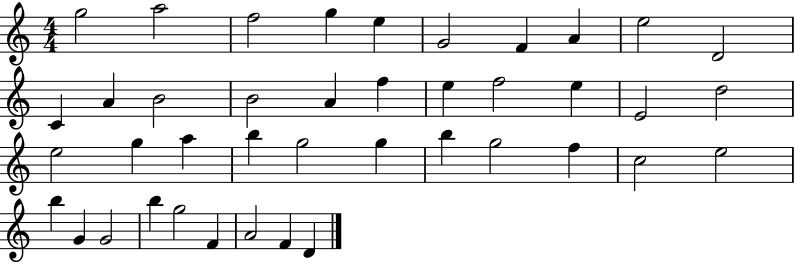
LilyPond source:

{
  \clef treble
  \numericTimeSignature
  \time 4/4
  \key c \major
  g''2 a''2 | f''2 g''4 e''4 | g'2 f'4 a'4 | e''2 d'2 | \break c'4 a'4 b'2 | b'2 a'4 f''4 | e''4 f''2 e''4 | e'2 d''2 | \break e''2 g''4 a''4 | b''4 g''2 g''4 | b''4 g''2 f''4 | c''2 e''2 | \break b''4 g'4 g'2 | b''4 g''2 f'4 | a'2 f'4 d'4 | \bar "|."
}